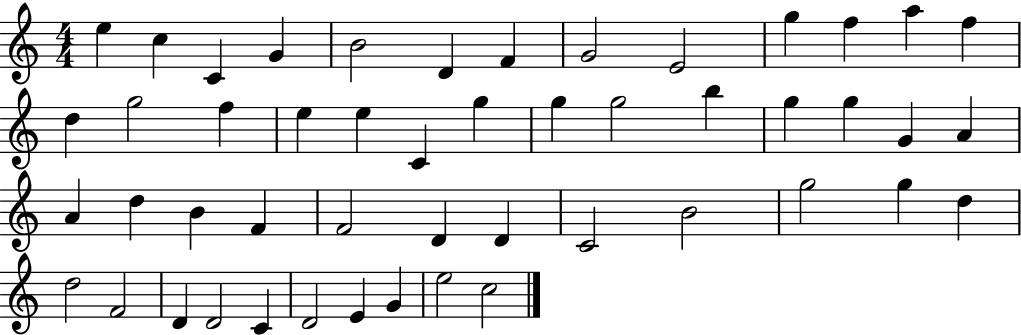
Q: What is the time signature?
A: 4/4